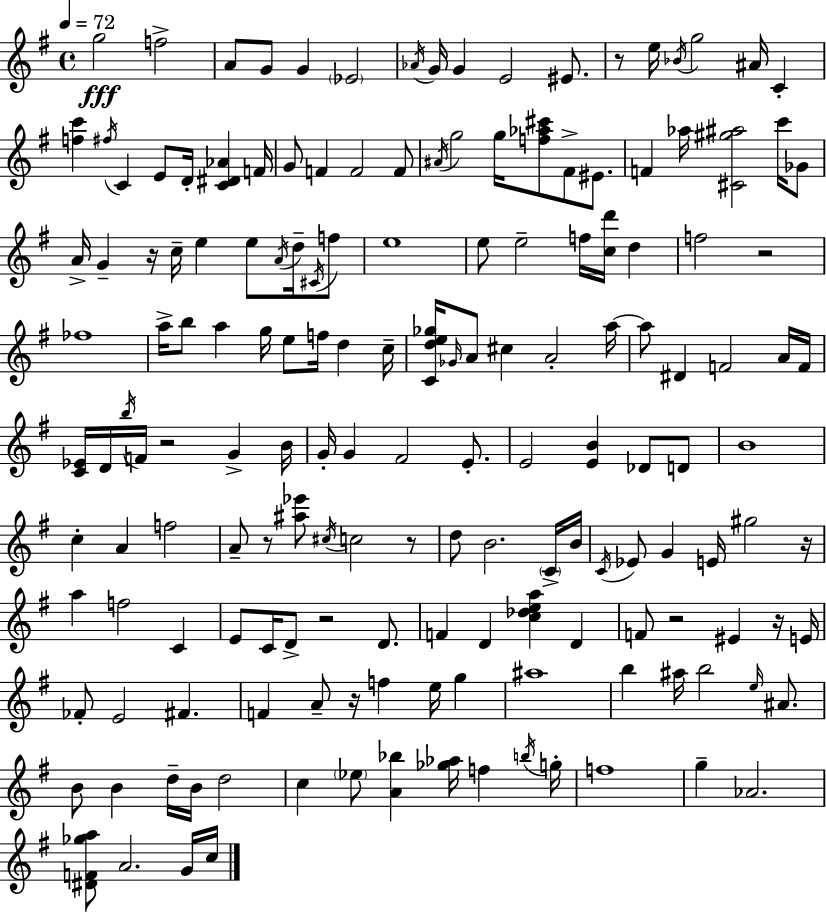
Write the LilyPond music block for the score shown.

{
  \clef treble
  \time 4/4
  \defaultTimeSignature
  \key g \major
  \tempo 4 = 72
  g''2\fff f''2-> | a'8 g'8 g'4 \parenthesize ees'2 | \acciaccatura { aes'16 } g'16 g'4 e'2 eis'8. | r8 e''16 \acciaccatura { bes'16 } g''2 ais'16 c'4-. | \break <f'' c'''>4 \acciaccatura { fis''16 } c'4 e'8 d'16-. <c' dis' aes'>4 f'16 | g'8 f'4 f'2 f'8 | \acciaccatura { ais'16 } g''2 g''16 <f'' aes'' cis'''>8 fis'8-> eis'8. | f'4 aes''16 <cis' gis'' ais''>2 c'''16 ges'8 | \break a'16-> g'4-- r16 c''16-- e''4 e''8 \acciaccatura { a'16 } d''16-- \acciaccatura { cis'16 } f''8 | e''1 | e''8 e''2-- f''16 <c'' d'''>16 d''4 | f''2 r2 | \break fes''1 | a''16-> b''8 a''4 g''16 e''8 f''16 d''4 c''16-- | <c' d'' e'' ges''>16 \grace { ges'16 } a'8 cis''4 a'2-. a''16~ | a''8 dis'4 f'2 a'16 f'16 | \break <c' ees'>16 d'16 \acciaccatura { b''16 } f'16 r2 g'4-> b'16 | g'16-. g'4 fis'2 e'8.-. | e'2 <e' b'>4 des'8 d'8 | b'1 | \break c''4-. a'4 f''2 | a'8-- r8 <ais'' ees'''>8 \acciaccatura { cis''16 } c''2 r8 | d''8 b'2. \parenthesize c'16-> b'16 | \acciaccatura { c'16 } ees'8 g'4 e'16 gis''2 r16 | \break a''4 f''2 c'4 | e'8 c'16 d'8-> r2 d'8. | f'4 d'4 <c'' des'' e'' a''>4 d'4 | f'8 r2 eis'4 r16 e'16 | \break fes'8-. e'2 fis'4. | f'4 a'8-- r16 f''4 e''16 g''4 | ais''1 | b''4 ais''16 b''2 \grace { e''16 } ais'8. | \break b'8 b'4 d''16-- b'16 d''2 | c''4 \parenthesize ees''8 <a' bes''>4 <ges'' aes''>16 f''4 \acciaccatura { b''16 } g''16-. | f''1 | g''4-- aes'2. | \break <dis' f' ges'' a''>8 a'2. g'16 c''16 | \bar "|."
}